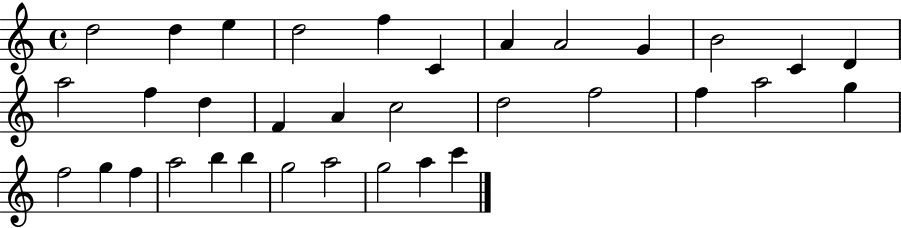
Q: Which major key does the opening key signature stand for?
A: C major